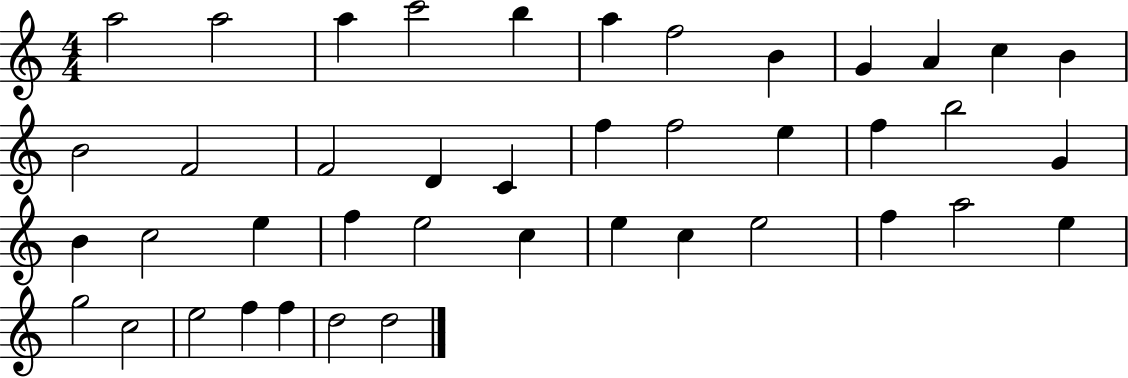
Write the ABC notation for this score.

X:1
T:
M:4/4
L:1/8
K:C
a4 a4 | a2 c'4 b2 | a2 f4 B2 | G2 A2 c2 B2 |
B4 F4 | F4 D2 C2 | f2 f4 e2 | f2 b4 G2 |
B2 c4 e2 | f2 e4 c2 | e2 c2 e4 | f2 a4 e2 |
g4 c4 | e4 f2 f2 | d4 d4 |]